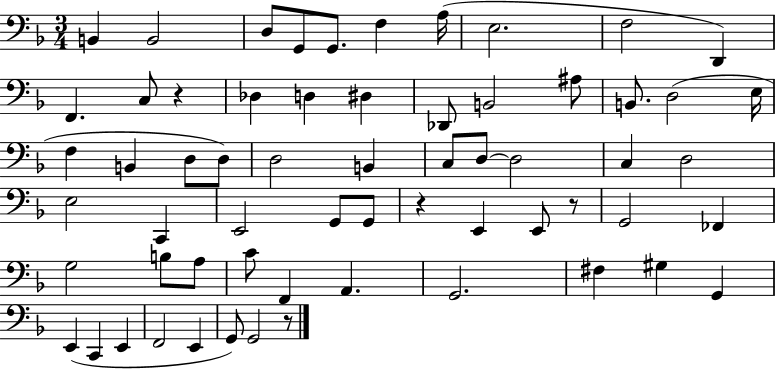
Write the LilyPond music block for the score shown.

{
  \clef bass
  \numericTimeSignature
  \time 3/4
  \key f \major
  b,4 b,2 | d8 g,8 g,8. f4 a16( | e2. | f2 d,4) | \break f,4. c8 r4 | des4 d4 dis4 | des,8 b,2 ais8 | b,8. d2( e16 | \break f4 b,4 d8 d8) | d2 b,4 | c8 d8~ d2 | c4 d2 | \break e2 c,4 | e,2 g,8 g,8 | r4 e,4 e,8 r8 | g,2 fes,4 | \break g2 b8 a8 | c'8 f,4 a,4. | g,2. | fis4 gis4 g,4 | \break e,4( c,4 e,4 | f,2 e,4 | g,8) g,2 r8 | \bar "|."
}